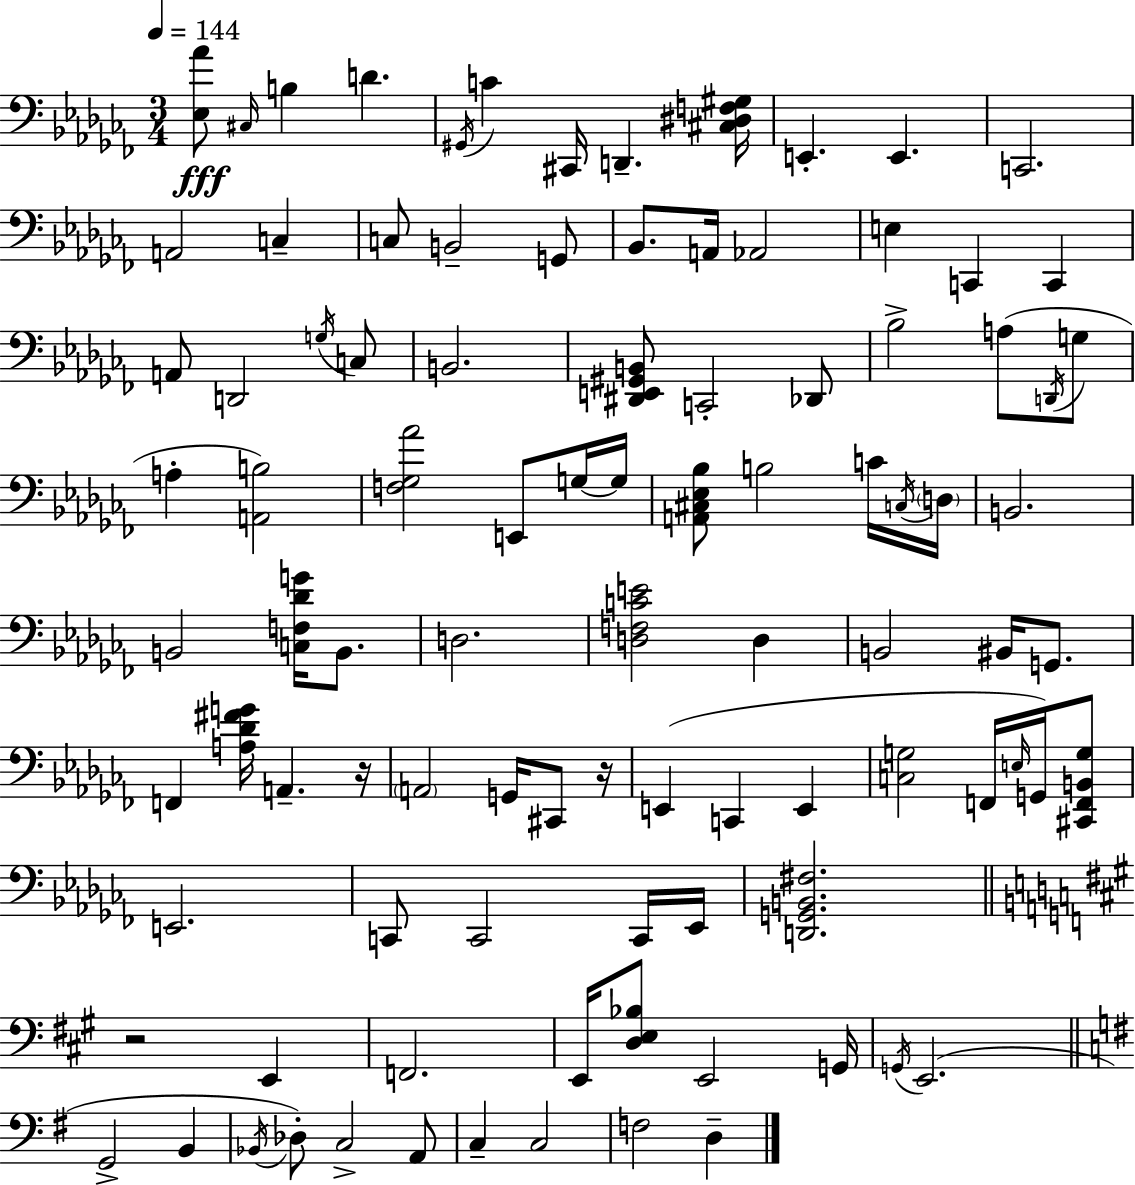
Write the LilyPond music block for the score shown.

{
  \clef bass
  \numericTimeSignature
  \time 3/4
  \key aes \minor
  \tempo 4 = 144
  <ees aes'>8\fff \grace { cis16 } b4 d'4. | \acciaccatura { gis,16 } c'4 cis,16 d,4.-- <cis dis f gis>16 | e,4.-. e,4. | c,2. | \break a,2 c4-- | c8 b,2-- g,8 | bes,8. a,16 aes,2 | e4 c,4 c,4 | \break a,8 d,2 \acciaccatura { g16 } c8 | b,2. | <dis, e, gis, b,>8 c,2-. des,8 | bes2-> a8( \acciaccatura { d,16 } g8 | \break a4-. <a, b>2) | <f ges aes'>2 e,8 g16~ g16 | <a, cis ees bes>8 b2 c'16 \acciaccatura { c16 } \parenthesize d16 | b,2. | \break b,2 <c f des' g'>16 b,8. | d2. | <d f c' e'>2 d4 | b,2 bis,16 g,8. | \break f,4 <a des' fis' g'>16 a,4.-- r16 | \parenthesize a,2 g,16 cis,8 r16 | e,4( c,4 e,4 | <c g>2 f,16 \grace { e16 }) g,16 <cis, f, b, g>8 | \break e,2. | c,8 c,2 c,16 ees,16 | <d, g, b, fis>2. | \bar "||" \break \key a \major r2 e,4 | f,2. | e,16 <d e bes>8 e,2 g,16 | \acciaccatura { g,16 } e,2.( | \break \bar "||" \break \key e \minor g,2-> b,4 | \acciaccatura { bes,16 }) des8-. c2-> a,8 | c4-- c2 | f2 d4-- | \break \bar "|."
}